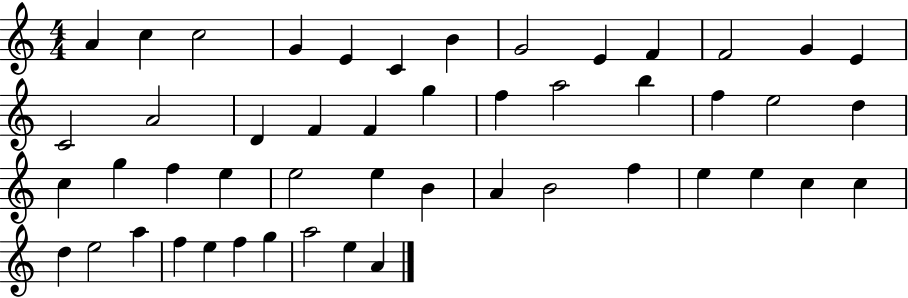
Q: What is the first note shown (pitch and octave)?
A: A4